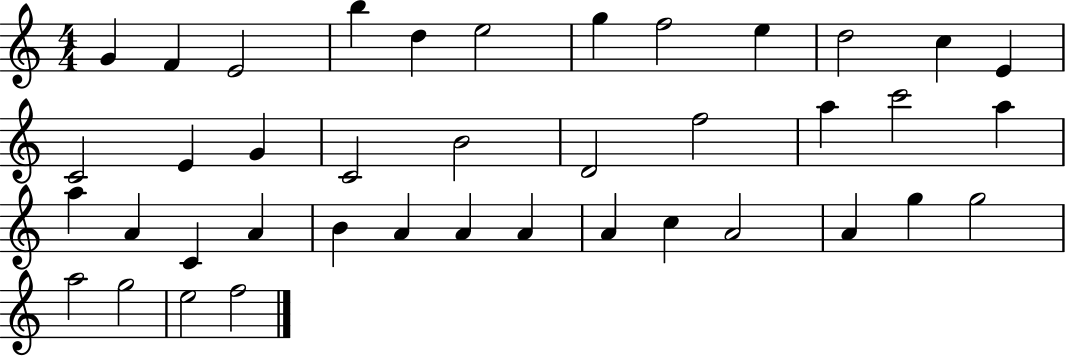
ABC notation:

X:1
T:
M:4/4
L:1/8
K:C
G2 F2 E4 | b2 d2 e4 | g2 f4 e2 | d4 c2 E2 |
C4 E2 G2 | C4 B4 | D4 f4 | a2 c'4 a2 |
a2 A2 C2 A2 | B2 A2 A2 A2 | A2 c2 A4 | A2 g2 g4 |
a4 g4 | e4 f4 |]